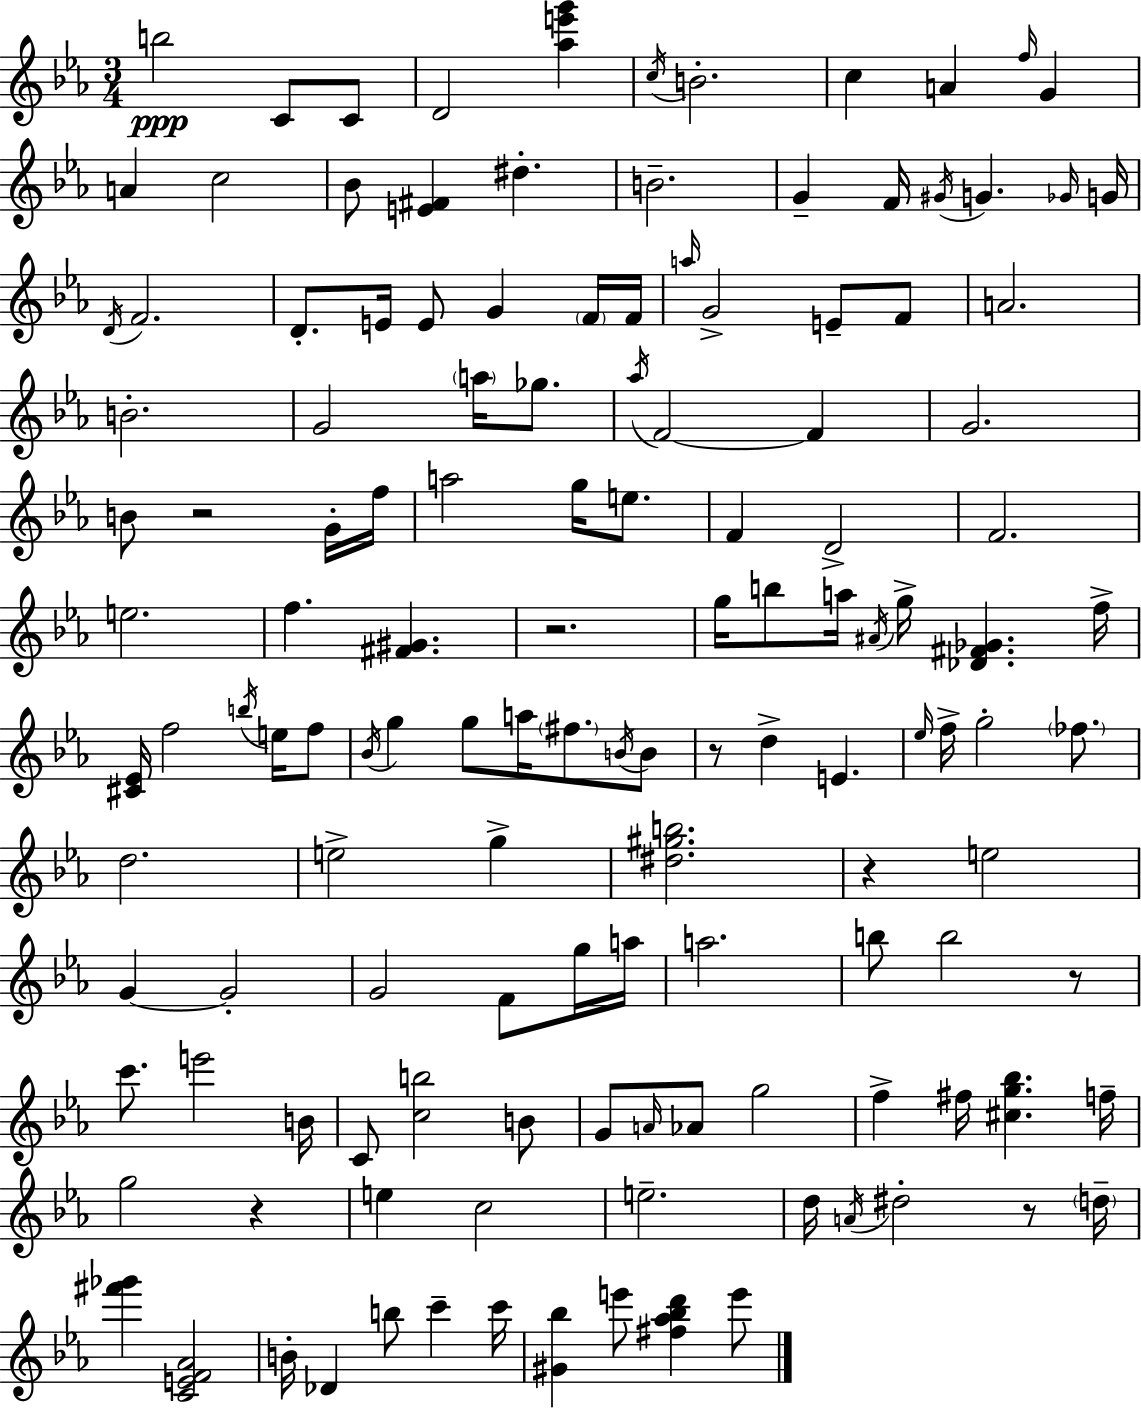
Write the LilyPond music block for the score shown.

{
  \clef treble
  \numericTimeSignature
  \time 3/4
  \key ees \major
  b''2\ppp c'8 c'8 | d'2 <aes'' e''' g'''>4 | \acciaccatura { c''16 } b'2.-. | c''4 a'4 \grace { f''16 } g'4 | \break a'4 c''2 | bes'8 <e' fis'>4 dis''4.-. | b'2.-- | g'4-- f'16 \acciaccatura { gis'16 } g'4. \grace { ges'16 } g'16 | \break \acciaccatura { d'16 } f'2. | d'8.-. e'16 e'8 g'4 \parenthesize f'16 f'16 | \grace { a''16 } g'2-> e'8-- f'8 | a'2. | \break b'2.-. | g'2 \parenthesize a''16 ges''8. | \acciaccatura { aes''16 } f'2~ f'4 | g'2. | \break b'8 r2 g'16-. f''16 | a''2 g''16 e''8. | f'4 d'2-> | f'2. | \break e''2. | f''4. <fis' gis'>4. | r2. | g''16 b''8 a''16 \acciaccatura { ais'16 } g''16-> <des' fis' ges'>4. f''16-> | \break <cis' ees'>16 f''2 \acciaccatura { b''16 } e''16 f''8 | \acciaccatura { bes'16 } g''4 g''8 a''16 \parenthesize fis''8. \acciaccatura { b'16 } b'8 | r8 d''4-> e'4. | \grace { ees''16 } f''16-> g''2-. \parenthesize fes''8. | \break d''2. | e''2-> g''4-> | <dis'' gis'' b''>2. | r4 e''2 | \break g'4~ g'2-. | g'2 f'8 g''16 a''16 | a''2. | b''8 b''2 r8 | \break c'''8. e'''2 b'16 | c'8 <c'' b''>2 b'8 | g'8 \grace { a'16 } aes'8 g''2 | f''4-> fis''16 <cis'' g'' bes''>4. f''16-- | \break g''2 r4 | e''4 c''2 | e''2.-- | d''16 \acciaccatura { a'16 } dis''2-. r8 \parenthesize d''16-- | \break <fis''' ges'''>4 <c' e' f' aes'>2 | b'16-. des'4 b''8 c'''4-- c'''16 | <gis' bes''>4 e'''8 <fis'' aes'' bes'' d'''>4 e'''8 | \bar "|."
}